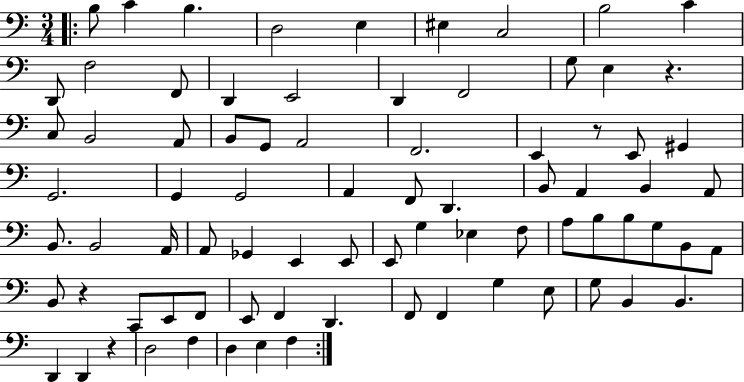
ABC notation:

X:1
T:
M:3/4
L:1/8
K:C clef=bass
|: B, C2 B,3 | D,4 E,2 | ^E,2 C,4 | B,4 C2 |
D,, F,4 F,, | D,,2 E,,4 | D,,2 F,,4 | G, E,2 z3 |
C, B,,4 A,, | B,, G,, A,,4 | F,,6 | E,,2 z E,, ^G,,2 |
G,,6 | G,,2 G,,4 | A,,2 F,, D,,3 | B,, A,,2 B,,2 A,, |
B,,3/2 B,,4 A,,/2 | A,, _G,,2 E,,2 E,, | E,, G,2 _E,2 F, | A, B, B, G, B,, A,, |
B,, z2 C,, E,, F,, | E,, F,,2 D,,3 | F,, F,,2 G,2 E, | G, B,,2 B,,3 |
D,,2 D,,2 z2 | D,4 F,2 | D,2 E,2 F,2 :|